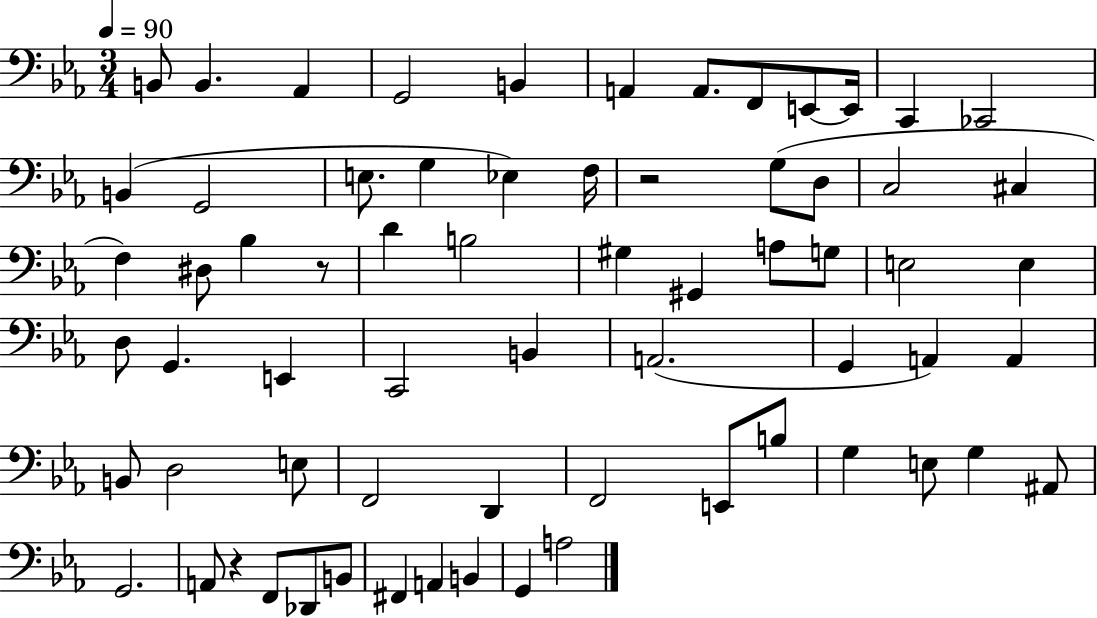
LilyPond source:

{
  \clef bass
  \numericTimeSignature
  \time 3/4
  \key ees \major
  \tempo 4 = 90
  b,8 b,4. aes,4 | g,2 b,4 | a,4 a,8. f,8 e,8~ e,16 | c,4 ces,2 | \break b,4( g,2 | e8. g4 ees4) f16 | r2 g8( d8 | c2 cis4 | \break f4) dis8 bes4 r8 | d'4 b2 | gis4 gis,4 a8 g8 | e2 e4 | \break d8 g,4. e,4 | c,2 b,4 | a,2.( | g,4 a,4) a,4 | \break b,8 d2 e8 | f,2 d,4 | f,2 e,8 b8 | g4 e8 g4 ais,8 | \break g,2. | a,8 r4 f,8 des,8 b,8 | fis,4 a,4 b,4 | g,4 a2 | \break \bar "|."
}